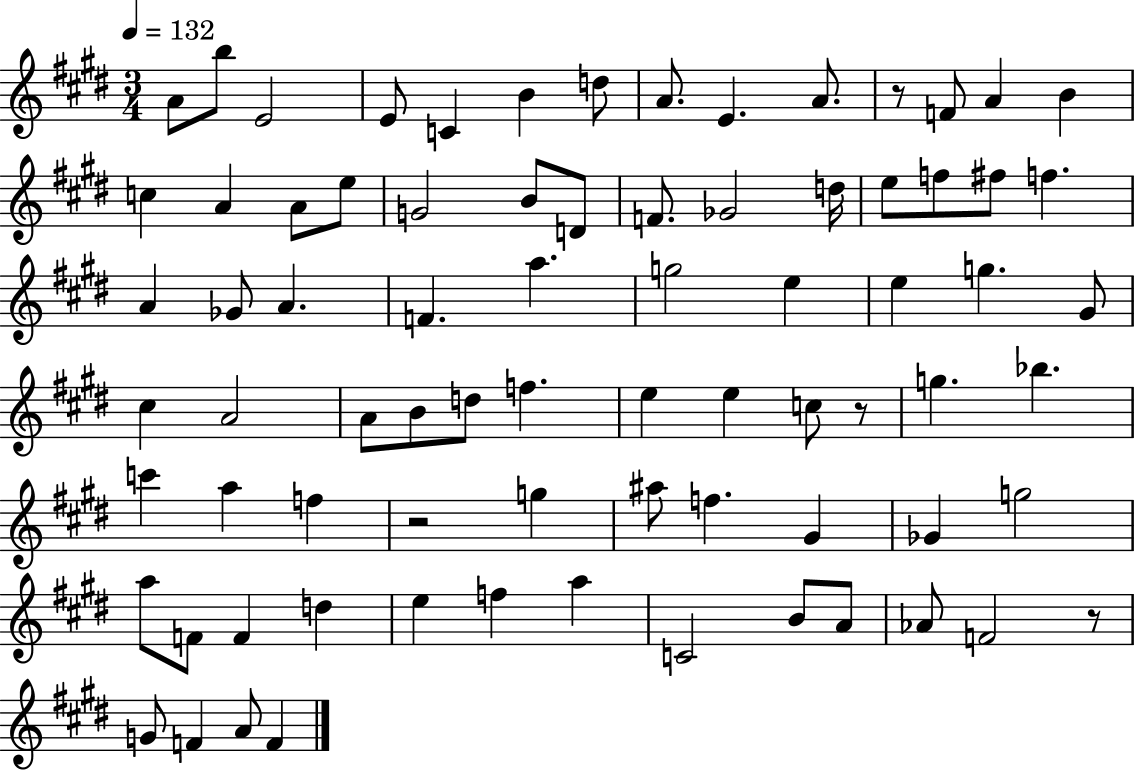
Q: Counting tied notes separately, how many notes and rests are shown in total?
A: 77